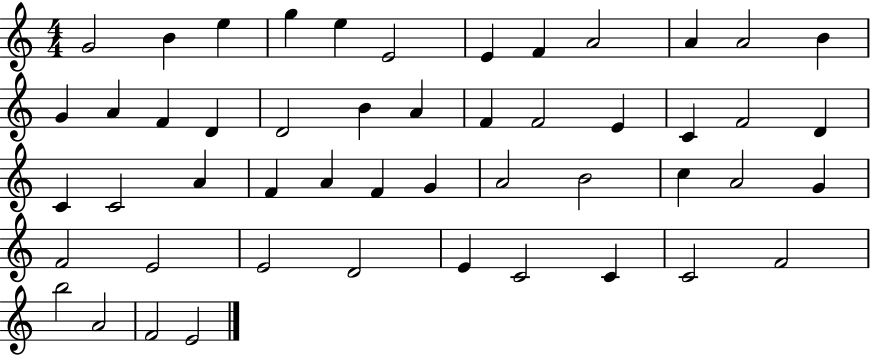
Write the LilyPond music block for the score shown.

{
  \clef treble
  \numericTimeSignature
  \time 4/4
  \key c \major
  g'2 b'4 e''4 | g''4 e''4 e'2 | e'4 f'4 a'2 | a'4 a'2 b'4 | \break g'4 a'4 f'4 d'4 | d'2 b'4 a'4 | f'4 f'2 e'4 | c'4 f'2 d'4 | \break c'4 c'2 a'4 | f'4 a'4 f'4 g'4 | a'2 b'2 | c''4 a'2 g'4 | \break f'2 e'2 | e'2 d'2 | e'4 c'2 c'4 | c'2 f'2 | \break b''2 a'2 | f'2 e'2 | \bar "|."
}